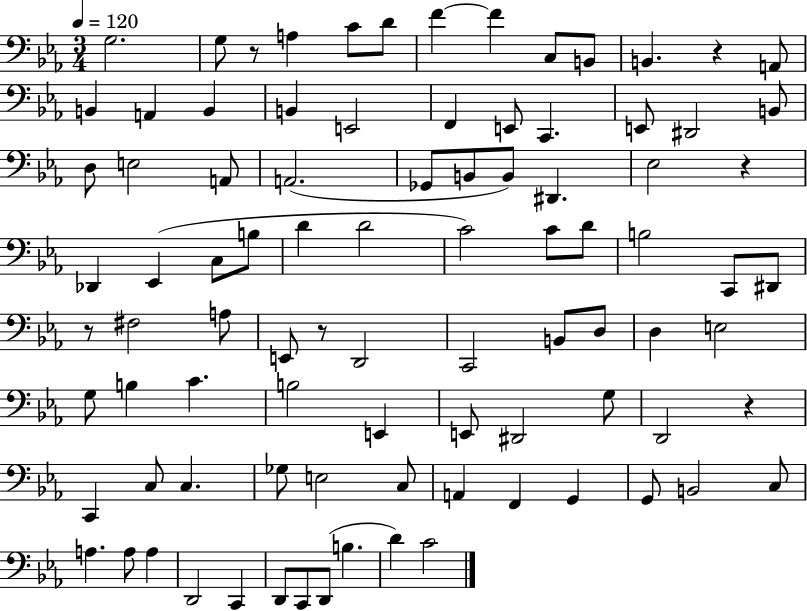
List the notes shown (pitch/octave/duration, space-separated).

G3/h. G3/e R/e A3/q C4/e D4/e F4/q F4/q C3/e B2/e B2/q. R/q A2/e B2/q A2/q B2/q B2/q E2/h F2/q E2/e C2/q. E2/e D#2/h B2/e D3/e E3/h A2/e A2/h. Gb2/e B2/e B2/e D#2/q. Eb3/h R/q Db2/q Eb2/q C3/e B3/e D4/q D4/h C4/h C4/e D4/e B3/h C2/e D#2/e R/e F#3/h A3/e E2/e R/e D2/h C2/h B2/e D3/e D3/q E3/h G3/e B3/q C4/q. B3/h E2/q E2/e D#2/h G3/e D2/h R/q C2/q C3/e C3/q. Gb3/e E3/h C3/e A2/q F2/q G2/q G2/e B2/h C3/e A3/q. A3/e A3/q D2/h C2/q D2/e C2/e D2/e B3/q. D4/q C4/h